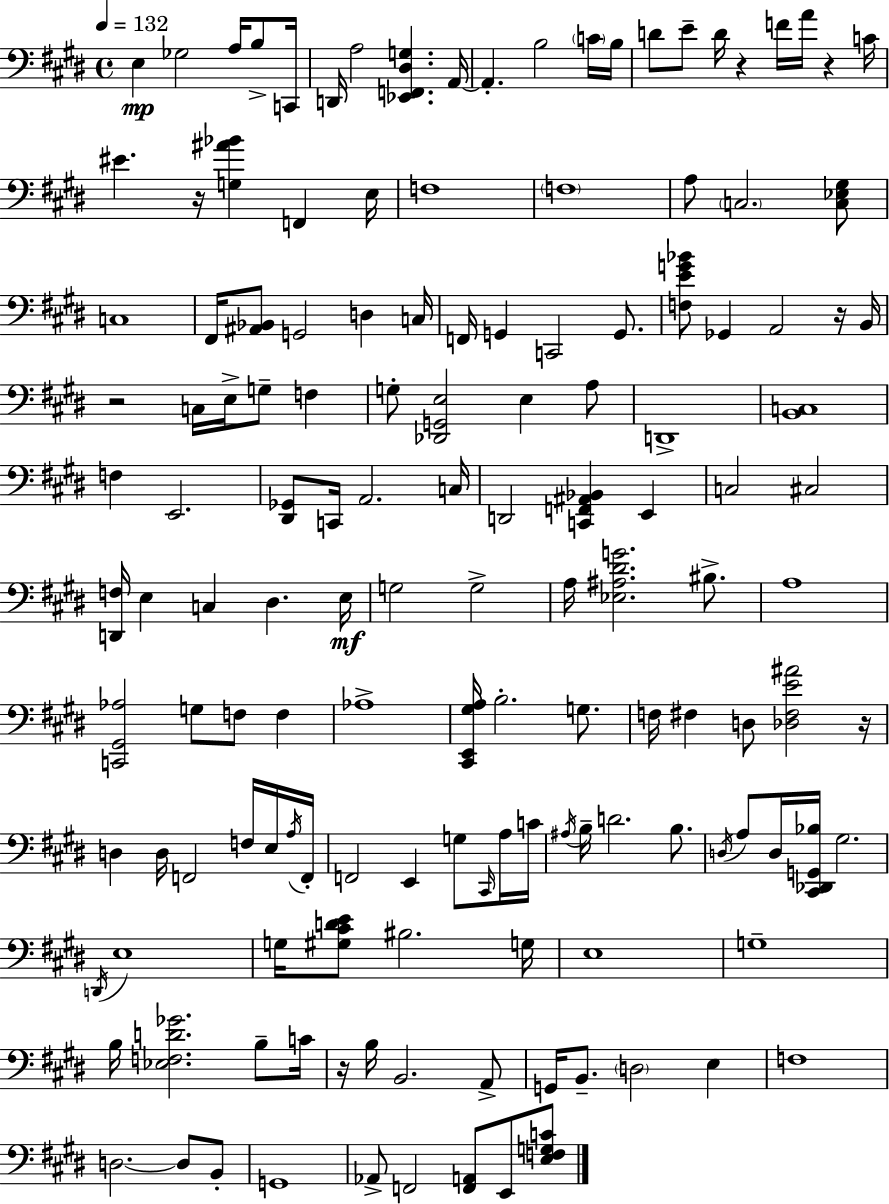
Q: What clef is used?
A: bass